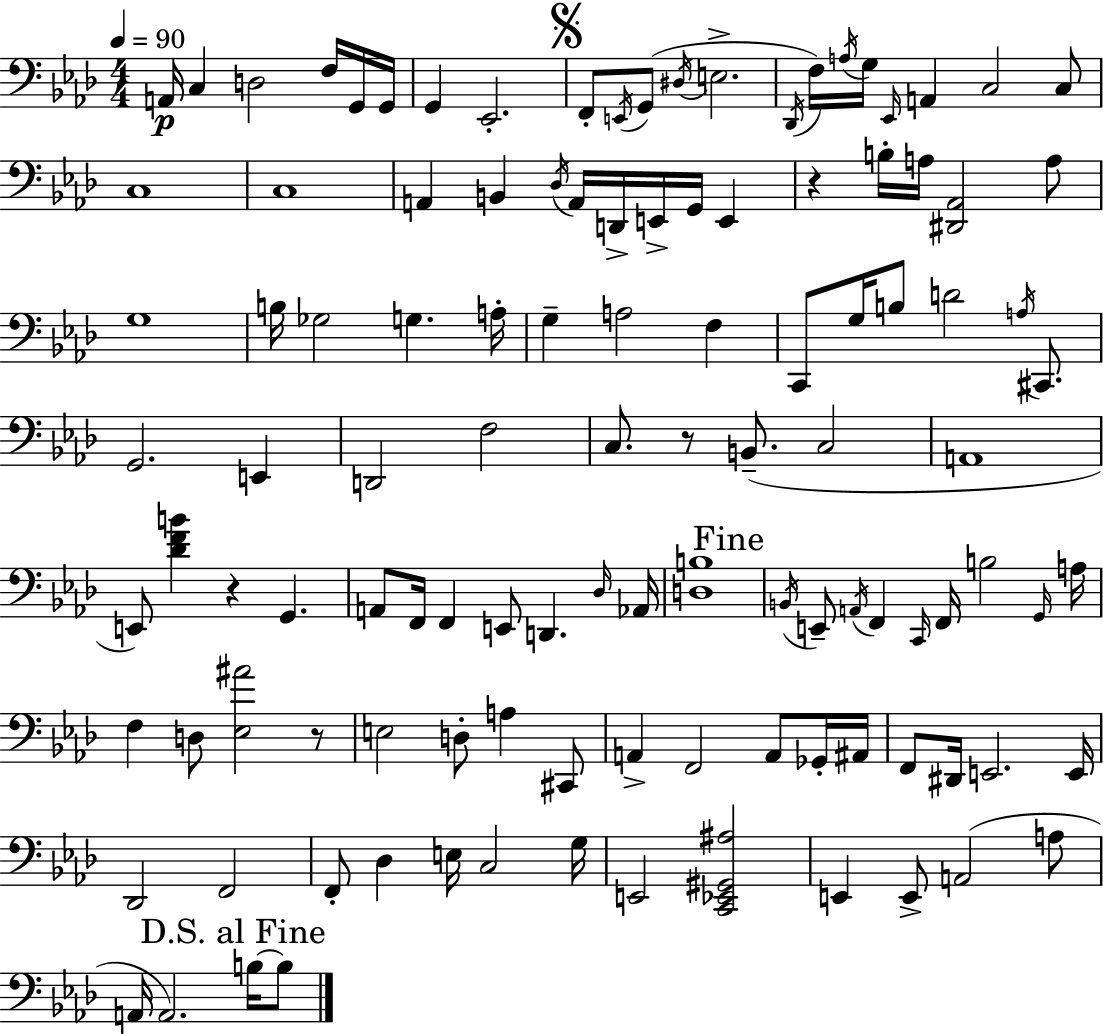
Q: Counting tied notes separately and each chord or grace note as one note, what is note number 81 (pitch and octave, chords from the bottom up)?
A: E3